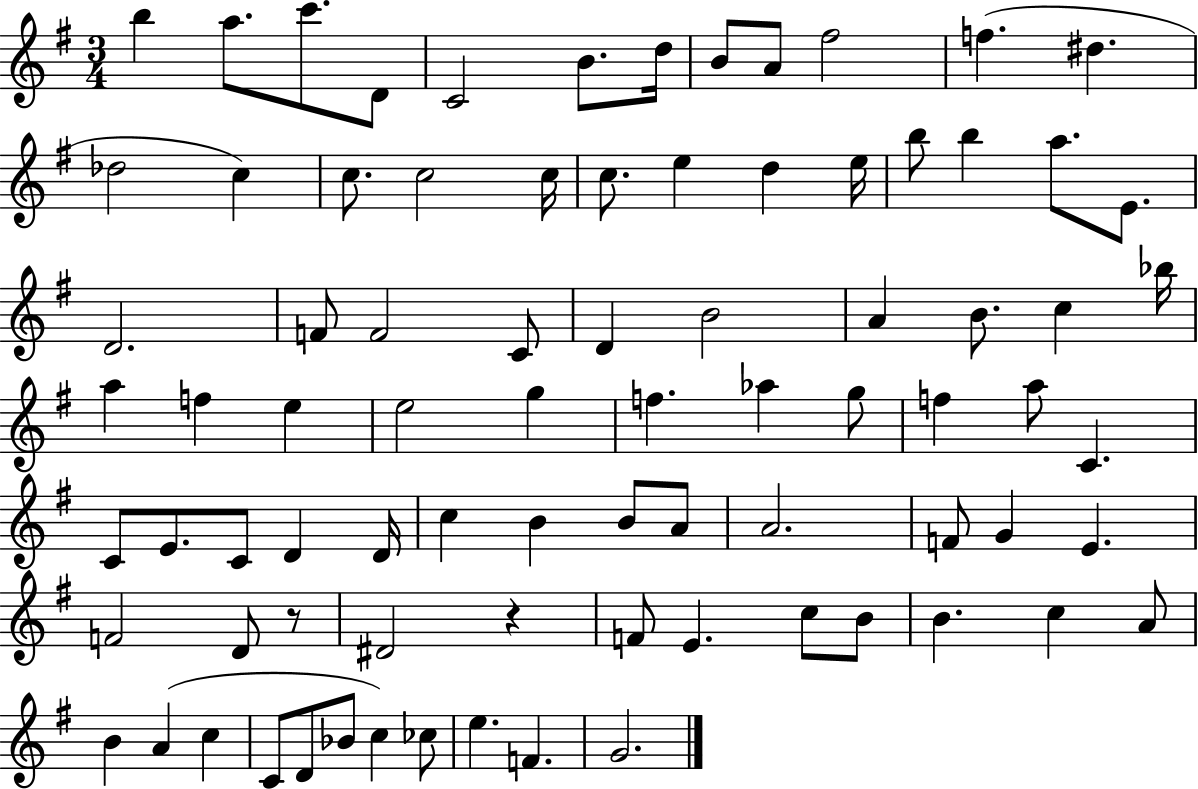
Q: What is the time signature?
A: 3/4